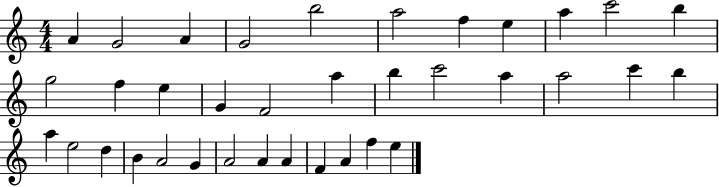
{
  \clef treble
  \numericTimeSignature
  \time 4/4
  \key c \major
  a'4 g'2 a'4 | g'2 b''2 | a''2 f''4 e''4 | a''4 c'''2 b''4 | \break g''2 f''4 e''4 | g'4 f'2 a''4 | b''4 c'''2 a''4 | a''2 c'''4 b''4 | \break a''4 e''2 d''4 | b'4 a'2 g'4 | a'2 a'4 a'4 | f'4 a'4 f''4 e''4 | \break \bar "|."
}